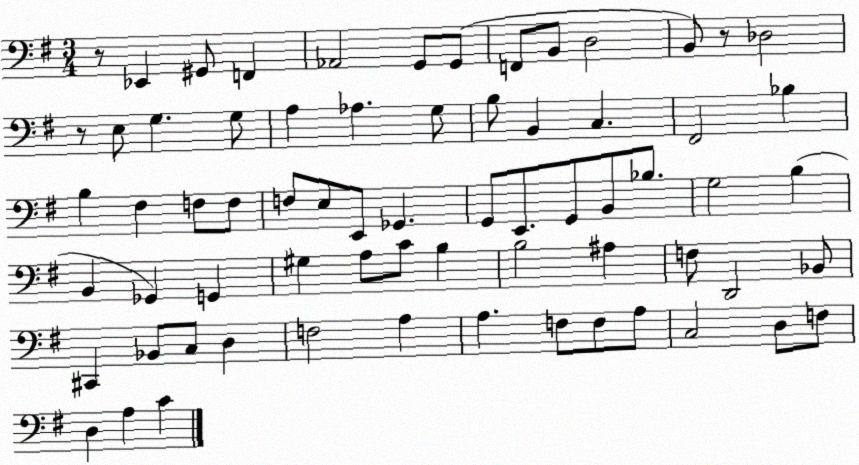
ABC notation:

X:1
T:
M:3/4
L:1/8
K:G clef=bass
z _E,,2 ^G,, =F,,2 | _A,,4 G,, (G,, | =F,, B,, D,4 | B,,) z _D,4 |
z E, G,3 G, | A,2 _A,3 G, | B, B,,2 C,3 | F,,4 _B,2 |
B,2 F,2 =F, =F, | =F, E, E,, _G,,3 | G,, E,,3/2 G,, B,, _B,3/2 | G,4 (B,2 |
B,,2 _G,,2) =G,,2 | ^G,2 A, C B,2 | B,4 ^A,2 | =F, D,,4 _B,, |
^C,,2 _B,, =C, D,2 | =F,4 A,2 | A,3 =F, =F, A, | C,4 D, =F, |
D,2 A,2 C2 |]